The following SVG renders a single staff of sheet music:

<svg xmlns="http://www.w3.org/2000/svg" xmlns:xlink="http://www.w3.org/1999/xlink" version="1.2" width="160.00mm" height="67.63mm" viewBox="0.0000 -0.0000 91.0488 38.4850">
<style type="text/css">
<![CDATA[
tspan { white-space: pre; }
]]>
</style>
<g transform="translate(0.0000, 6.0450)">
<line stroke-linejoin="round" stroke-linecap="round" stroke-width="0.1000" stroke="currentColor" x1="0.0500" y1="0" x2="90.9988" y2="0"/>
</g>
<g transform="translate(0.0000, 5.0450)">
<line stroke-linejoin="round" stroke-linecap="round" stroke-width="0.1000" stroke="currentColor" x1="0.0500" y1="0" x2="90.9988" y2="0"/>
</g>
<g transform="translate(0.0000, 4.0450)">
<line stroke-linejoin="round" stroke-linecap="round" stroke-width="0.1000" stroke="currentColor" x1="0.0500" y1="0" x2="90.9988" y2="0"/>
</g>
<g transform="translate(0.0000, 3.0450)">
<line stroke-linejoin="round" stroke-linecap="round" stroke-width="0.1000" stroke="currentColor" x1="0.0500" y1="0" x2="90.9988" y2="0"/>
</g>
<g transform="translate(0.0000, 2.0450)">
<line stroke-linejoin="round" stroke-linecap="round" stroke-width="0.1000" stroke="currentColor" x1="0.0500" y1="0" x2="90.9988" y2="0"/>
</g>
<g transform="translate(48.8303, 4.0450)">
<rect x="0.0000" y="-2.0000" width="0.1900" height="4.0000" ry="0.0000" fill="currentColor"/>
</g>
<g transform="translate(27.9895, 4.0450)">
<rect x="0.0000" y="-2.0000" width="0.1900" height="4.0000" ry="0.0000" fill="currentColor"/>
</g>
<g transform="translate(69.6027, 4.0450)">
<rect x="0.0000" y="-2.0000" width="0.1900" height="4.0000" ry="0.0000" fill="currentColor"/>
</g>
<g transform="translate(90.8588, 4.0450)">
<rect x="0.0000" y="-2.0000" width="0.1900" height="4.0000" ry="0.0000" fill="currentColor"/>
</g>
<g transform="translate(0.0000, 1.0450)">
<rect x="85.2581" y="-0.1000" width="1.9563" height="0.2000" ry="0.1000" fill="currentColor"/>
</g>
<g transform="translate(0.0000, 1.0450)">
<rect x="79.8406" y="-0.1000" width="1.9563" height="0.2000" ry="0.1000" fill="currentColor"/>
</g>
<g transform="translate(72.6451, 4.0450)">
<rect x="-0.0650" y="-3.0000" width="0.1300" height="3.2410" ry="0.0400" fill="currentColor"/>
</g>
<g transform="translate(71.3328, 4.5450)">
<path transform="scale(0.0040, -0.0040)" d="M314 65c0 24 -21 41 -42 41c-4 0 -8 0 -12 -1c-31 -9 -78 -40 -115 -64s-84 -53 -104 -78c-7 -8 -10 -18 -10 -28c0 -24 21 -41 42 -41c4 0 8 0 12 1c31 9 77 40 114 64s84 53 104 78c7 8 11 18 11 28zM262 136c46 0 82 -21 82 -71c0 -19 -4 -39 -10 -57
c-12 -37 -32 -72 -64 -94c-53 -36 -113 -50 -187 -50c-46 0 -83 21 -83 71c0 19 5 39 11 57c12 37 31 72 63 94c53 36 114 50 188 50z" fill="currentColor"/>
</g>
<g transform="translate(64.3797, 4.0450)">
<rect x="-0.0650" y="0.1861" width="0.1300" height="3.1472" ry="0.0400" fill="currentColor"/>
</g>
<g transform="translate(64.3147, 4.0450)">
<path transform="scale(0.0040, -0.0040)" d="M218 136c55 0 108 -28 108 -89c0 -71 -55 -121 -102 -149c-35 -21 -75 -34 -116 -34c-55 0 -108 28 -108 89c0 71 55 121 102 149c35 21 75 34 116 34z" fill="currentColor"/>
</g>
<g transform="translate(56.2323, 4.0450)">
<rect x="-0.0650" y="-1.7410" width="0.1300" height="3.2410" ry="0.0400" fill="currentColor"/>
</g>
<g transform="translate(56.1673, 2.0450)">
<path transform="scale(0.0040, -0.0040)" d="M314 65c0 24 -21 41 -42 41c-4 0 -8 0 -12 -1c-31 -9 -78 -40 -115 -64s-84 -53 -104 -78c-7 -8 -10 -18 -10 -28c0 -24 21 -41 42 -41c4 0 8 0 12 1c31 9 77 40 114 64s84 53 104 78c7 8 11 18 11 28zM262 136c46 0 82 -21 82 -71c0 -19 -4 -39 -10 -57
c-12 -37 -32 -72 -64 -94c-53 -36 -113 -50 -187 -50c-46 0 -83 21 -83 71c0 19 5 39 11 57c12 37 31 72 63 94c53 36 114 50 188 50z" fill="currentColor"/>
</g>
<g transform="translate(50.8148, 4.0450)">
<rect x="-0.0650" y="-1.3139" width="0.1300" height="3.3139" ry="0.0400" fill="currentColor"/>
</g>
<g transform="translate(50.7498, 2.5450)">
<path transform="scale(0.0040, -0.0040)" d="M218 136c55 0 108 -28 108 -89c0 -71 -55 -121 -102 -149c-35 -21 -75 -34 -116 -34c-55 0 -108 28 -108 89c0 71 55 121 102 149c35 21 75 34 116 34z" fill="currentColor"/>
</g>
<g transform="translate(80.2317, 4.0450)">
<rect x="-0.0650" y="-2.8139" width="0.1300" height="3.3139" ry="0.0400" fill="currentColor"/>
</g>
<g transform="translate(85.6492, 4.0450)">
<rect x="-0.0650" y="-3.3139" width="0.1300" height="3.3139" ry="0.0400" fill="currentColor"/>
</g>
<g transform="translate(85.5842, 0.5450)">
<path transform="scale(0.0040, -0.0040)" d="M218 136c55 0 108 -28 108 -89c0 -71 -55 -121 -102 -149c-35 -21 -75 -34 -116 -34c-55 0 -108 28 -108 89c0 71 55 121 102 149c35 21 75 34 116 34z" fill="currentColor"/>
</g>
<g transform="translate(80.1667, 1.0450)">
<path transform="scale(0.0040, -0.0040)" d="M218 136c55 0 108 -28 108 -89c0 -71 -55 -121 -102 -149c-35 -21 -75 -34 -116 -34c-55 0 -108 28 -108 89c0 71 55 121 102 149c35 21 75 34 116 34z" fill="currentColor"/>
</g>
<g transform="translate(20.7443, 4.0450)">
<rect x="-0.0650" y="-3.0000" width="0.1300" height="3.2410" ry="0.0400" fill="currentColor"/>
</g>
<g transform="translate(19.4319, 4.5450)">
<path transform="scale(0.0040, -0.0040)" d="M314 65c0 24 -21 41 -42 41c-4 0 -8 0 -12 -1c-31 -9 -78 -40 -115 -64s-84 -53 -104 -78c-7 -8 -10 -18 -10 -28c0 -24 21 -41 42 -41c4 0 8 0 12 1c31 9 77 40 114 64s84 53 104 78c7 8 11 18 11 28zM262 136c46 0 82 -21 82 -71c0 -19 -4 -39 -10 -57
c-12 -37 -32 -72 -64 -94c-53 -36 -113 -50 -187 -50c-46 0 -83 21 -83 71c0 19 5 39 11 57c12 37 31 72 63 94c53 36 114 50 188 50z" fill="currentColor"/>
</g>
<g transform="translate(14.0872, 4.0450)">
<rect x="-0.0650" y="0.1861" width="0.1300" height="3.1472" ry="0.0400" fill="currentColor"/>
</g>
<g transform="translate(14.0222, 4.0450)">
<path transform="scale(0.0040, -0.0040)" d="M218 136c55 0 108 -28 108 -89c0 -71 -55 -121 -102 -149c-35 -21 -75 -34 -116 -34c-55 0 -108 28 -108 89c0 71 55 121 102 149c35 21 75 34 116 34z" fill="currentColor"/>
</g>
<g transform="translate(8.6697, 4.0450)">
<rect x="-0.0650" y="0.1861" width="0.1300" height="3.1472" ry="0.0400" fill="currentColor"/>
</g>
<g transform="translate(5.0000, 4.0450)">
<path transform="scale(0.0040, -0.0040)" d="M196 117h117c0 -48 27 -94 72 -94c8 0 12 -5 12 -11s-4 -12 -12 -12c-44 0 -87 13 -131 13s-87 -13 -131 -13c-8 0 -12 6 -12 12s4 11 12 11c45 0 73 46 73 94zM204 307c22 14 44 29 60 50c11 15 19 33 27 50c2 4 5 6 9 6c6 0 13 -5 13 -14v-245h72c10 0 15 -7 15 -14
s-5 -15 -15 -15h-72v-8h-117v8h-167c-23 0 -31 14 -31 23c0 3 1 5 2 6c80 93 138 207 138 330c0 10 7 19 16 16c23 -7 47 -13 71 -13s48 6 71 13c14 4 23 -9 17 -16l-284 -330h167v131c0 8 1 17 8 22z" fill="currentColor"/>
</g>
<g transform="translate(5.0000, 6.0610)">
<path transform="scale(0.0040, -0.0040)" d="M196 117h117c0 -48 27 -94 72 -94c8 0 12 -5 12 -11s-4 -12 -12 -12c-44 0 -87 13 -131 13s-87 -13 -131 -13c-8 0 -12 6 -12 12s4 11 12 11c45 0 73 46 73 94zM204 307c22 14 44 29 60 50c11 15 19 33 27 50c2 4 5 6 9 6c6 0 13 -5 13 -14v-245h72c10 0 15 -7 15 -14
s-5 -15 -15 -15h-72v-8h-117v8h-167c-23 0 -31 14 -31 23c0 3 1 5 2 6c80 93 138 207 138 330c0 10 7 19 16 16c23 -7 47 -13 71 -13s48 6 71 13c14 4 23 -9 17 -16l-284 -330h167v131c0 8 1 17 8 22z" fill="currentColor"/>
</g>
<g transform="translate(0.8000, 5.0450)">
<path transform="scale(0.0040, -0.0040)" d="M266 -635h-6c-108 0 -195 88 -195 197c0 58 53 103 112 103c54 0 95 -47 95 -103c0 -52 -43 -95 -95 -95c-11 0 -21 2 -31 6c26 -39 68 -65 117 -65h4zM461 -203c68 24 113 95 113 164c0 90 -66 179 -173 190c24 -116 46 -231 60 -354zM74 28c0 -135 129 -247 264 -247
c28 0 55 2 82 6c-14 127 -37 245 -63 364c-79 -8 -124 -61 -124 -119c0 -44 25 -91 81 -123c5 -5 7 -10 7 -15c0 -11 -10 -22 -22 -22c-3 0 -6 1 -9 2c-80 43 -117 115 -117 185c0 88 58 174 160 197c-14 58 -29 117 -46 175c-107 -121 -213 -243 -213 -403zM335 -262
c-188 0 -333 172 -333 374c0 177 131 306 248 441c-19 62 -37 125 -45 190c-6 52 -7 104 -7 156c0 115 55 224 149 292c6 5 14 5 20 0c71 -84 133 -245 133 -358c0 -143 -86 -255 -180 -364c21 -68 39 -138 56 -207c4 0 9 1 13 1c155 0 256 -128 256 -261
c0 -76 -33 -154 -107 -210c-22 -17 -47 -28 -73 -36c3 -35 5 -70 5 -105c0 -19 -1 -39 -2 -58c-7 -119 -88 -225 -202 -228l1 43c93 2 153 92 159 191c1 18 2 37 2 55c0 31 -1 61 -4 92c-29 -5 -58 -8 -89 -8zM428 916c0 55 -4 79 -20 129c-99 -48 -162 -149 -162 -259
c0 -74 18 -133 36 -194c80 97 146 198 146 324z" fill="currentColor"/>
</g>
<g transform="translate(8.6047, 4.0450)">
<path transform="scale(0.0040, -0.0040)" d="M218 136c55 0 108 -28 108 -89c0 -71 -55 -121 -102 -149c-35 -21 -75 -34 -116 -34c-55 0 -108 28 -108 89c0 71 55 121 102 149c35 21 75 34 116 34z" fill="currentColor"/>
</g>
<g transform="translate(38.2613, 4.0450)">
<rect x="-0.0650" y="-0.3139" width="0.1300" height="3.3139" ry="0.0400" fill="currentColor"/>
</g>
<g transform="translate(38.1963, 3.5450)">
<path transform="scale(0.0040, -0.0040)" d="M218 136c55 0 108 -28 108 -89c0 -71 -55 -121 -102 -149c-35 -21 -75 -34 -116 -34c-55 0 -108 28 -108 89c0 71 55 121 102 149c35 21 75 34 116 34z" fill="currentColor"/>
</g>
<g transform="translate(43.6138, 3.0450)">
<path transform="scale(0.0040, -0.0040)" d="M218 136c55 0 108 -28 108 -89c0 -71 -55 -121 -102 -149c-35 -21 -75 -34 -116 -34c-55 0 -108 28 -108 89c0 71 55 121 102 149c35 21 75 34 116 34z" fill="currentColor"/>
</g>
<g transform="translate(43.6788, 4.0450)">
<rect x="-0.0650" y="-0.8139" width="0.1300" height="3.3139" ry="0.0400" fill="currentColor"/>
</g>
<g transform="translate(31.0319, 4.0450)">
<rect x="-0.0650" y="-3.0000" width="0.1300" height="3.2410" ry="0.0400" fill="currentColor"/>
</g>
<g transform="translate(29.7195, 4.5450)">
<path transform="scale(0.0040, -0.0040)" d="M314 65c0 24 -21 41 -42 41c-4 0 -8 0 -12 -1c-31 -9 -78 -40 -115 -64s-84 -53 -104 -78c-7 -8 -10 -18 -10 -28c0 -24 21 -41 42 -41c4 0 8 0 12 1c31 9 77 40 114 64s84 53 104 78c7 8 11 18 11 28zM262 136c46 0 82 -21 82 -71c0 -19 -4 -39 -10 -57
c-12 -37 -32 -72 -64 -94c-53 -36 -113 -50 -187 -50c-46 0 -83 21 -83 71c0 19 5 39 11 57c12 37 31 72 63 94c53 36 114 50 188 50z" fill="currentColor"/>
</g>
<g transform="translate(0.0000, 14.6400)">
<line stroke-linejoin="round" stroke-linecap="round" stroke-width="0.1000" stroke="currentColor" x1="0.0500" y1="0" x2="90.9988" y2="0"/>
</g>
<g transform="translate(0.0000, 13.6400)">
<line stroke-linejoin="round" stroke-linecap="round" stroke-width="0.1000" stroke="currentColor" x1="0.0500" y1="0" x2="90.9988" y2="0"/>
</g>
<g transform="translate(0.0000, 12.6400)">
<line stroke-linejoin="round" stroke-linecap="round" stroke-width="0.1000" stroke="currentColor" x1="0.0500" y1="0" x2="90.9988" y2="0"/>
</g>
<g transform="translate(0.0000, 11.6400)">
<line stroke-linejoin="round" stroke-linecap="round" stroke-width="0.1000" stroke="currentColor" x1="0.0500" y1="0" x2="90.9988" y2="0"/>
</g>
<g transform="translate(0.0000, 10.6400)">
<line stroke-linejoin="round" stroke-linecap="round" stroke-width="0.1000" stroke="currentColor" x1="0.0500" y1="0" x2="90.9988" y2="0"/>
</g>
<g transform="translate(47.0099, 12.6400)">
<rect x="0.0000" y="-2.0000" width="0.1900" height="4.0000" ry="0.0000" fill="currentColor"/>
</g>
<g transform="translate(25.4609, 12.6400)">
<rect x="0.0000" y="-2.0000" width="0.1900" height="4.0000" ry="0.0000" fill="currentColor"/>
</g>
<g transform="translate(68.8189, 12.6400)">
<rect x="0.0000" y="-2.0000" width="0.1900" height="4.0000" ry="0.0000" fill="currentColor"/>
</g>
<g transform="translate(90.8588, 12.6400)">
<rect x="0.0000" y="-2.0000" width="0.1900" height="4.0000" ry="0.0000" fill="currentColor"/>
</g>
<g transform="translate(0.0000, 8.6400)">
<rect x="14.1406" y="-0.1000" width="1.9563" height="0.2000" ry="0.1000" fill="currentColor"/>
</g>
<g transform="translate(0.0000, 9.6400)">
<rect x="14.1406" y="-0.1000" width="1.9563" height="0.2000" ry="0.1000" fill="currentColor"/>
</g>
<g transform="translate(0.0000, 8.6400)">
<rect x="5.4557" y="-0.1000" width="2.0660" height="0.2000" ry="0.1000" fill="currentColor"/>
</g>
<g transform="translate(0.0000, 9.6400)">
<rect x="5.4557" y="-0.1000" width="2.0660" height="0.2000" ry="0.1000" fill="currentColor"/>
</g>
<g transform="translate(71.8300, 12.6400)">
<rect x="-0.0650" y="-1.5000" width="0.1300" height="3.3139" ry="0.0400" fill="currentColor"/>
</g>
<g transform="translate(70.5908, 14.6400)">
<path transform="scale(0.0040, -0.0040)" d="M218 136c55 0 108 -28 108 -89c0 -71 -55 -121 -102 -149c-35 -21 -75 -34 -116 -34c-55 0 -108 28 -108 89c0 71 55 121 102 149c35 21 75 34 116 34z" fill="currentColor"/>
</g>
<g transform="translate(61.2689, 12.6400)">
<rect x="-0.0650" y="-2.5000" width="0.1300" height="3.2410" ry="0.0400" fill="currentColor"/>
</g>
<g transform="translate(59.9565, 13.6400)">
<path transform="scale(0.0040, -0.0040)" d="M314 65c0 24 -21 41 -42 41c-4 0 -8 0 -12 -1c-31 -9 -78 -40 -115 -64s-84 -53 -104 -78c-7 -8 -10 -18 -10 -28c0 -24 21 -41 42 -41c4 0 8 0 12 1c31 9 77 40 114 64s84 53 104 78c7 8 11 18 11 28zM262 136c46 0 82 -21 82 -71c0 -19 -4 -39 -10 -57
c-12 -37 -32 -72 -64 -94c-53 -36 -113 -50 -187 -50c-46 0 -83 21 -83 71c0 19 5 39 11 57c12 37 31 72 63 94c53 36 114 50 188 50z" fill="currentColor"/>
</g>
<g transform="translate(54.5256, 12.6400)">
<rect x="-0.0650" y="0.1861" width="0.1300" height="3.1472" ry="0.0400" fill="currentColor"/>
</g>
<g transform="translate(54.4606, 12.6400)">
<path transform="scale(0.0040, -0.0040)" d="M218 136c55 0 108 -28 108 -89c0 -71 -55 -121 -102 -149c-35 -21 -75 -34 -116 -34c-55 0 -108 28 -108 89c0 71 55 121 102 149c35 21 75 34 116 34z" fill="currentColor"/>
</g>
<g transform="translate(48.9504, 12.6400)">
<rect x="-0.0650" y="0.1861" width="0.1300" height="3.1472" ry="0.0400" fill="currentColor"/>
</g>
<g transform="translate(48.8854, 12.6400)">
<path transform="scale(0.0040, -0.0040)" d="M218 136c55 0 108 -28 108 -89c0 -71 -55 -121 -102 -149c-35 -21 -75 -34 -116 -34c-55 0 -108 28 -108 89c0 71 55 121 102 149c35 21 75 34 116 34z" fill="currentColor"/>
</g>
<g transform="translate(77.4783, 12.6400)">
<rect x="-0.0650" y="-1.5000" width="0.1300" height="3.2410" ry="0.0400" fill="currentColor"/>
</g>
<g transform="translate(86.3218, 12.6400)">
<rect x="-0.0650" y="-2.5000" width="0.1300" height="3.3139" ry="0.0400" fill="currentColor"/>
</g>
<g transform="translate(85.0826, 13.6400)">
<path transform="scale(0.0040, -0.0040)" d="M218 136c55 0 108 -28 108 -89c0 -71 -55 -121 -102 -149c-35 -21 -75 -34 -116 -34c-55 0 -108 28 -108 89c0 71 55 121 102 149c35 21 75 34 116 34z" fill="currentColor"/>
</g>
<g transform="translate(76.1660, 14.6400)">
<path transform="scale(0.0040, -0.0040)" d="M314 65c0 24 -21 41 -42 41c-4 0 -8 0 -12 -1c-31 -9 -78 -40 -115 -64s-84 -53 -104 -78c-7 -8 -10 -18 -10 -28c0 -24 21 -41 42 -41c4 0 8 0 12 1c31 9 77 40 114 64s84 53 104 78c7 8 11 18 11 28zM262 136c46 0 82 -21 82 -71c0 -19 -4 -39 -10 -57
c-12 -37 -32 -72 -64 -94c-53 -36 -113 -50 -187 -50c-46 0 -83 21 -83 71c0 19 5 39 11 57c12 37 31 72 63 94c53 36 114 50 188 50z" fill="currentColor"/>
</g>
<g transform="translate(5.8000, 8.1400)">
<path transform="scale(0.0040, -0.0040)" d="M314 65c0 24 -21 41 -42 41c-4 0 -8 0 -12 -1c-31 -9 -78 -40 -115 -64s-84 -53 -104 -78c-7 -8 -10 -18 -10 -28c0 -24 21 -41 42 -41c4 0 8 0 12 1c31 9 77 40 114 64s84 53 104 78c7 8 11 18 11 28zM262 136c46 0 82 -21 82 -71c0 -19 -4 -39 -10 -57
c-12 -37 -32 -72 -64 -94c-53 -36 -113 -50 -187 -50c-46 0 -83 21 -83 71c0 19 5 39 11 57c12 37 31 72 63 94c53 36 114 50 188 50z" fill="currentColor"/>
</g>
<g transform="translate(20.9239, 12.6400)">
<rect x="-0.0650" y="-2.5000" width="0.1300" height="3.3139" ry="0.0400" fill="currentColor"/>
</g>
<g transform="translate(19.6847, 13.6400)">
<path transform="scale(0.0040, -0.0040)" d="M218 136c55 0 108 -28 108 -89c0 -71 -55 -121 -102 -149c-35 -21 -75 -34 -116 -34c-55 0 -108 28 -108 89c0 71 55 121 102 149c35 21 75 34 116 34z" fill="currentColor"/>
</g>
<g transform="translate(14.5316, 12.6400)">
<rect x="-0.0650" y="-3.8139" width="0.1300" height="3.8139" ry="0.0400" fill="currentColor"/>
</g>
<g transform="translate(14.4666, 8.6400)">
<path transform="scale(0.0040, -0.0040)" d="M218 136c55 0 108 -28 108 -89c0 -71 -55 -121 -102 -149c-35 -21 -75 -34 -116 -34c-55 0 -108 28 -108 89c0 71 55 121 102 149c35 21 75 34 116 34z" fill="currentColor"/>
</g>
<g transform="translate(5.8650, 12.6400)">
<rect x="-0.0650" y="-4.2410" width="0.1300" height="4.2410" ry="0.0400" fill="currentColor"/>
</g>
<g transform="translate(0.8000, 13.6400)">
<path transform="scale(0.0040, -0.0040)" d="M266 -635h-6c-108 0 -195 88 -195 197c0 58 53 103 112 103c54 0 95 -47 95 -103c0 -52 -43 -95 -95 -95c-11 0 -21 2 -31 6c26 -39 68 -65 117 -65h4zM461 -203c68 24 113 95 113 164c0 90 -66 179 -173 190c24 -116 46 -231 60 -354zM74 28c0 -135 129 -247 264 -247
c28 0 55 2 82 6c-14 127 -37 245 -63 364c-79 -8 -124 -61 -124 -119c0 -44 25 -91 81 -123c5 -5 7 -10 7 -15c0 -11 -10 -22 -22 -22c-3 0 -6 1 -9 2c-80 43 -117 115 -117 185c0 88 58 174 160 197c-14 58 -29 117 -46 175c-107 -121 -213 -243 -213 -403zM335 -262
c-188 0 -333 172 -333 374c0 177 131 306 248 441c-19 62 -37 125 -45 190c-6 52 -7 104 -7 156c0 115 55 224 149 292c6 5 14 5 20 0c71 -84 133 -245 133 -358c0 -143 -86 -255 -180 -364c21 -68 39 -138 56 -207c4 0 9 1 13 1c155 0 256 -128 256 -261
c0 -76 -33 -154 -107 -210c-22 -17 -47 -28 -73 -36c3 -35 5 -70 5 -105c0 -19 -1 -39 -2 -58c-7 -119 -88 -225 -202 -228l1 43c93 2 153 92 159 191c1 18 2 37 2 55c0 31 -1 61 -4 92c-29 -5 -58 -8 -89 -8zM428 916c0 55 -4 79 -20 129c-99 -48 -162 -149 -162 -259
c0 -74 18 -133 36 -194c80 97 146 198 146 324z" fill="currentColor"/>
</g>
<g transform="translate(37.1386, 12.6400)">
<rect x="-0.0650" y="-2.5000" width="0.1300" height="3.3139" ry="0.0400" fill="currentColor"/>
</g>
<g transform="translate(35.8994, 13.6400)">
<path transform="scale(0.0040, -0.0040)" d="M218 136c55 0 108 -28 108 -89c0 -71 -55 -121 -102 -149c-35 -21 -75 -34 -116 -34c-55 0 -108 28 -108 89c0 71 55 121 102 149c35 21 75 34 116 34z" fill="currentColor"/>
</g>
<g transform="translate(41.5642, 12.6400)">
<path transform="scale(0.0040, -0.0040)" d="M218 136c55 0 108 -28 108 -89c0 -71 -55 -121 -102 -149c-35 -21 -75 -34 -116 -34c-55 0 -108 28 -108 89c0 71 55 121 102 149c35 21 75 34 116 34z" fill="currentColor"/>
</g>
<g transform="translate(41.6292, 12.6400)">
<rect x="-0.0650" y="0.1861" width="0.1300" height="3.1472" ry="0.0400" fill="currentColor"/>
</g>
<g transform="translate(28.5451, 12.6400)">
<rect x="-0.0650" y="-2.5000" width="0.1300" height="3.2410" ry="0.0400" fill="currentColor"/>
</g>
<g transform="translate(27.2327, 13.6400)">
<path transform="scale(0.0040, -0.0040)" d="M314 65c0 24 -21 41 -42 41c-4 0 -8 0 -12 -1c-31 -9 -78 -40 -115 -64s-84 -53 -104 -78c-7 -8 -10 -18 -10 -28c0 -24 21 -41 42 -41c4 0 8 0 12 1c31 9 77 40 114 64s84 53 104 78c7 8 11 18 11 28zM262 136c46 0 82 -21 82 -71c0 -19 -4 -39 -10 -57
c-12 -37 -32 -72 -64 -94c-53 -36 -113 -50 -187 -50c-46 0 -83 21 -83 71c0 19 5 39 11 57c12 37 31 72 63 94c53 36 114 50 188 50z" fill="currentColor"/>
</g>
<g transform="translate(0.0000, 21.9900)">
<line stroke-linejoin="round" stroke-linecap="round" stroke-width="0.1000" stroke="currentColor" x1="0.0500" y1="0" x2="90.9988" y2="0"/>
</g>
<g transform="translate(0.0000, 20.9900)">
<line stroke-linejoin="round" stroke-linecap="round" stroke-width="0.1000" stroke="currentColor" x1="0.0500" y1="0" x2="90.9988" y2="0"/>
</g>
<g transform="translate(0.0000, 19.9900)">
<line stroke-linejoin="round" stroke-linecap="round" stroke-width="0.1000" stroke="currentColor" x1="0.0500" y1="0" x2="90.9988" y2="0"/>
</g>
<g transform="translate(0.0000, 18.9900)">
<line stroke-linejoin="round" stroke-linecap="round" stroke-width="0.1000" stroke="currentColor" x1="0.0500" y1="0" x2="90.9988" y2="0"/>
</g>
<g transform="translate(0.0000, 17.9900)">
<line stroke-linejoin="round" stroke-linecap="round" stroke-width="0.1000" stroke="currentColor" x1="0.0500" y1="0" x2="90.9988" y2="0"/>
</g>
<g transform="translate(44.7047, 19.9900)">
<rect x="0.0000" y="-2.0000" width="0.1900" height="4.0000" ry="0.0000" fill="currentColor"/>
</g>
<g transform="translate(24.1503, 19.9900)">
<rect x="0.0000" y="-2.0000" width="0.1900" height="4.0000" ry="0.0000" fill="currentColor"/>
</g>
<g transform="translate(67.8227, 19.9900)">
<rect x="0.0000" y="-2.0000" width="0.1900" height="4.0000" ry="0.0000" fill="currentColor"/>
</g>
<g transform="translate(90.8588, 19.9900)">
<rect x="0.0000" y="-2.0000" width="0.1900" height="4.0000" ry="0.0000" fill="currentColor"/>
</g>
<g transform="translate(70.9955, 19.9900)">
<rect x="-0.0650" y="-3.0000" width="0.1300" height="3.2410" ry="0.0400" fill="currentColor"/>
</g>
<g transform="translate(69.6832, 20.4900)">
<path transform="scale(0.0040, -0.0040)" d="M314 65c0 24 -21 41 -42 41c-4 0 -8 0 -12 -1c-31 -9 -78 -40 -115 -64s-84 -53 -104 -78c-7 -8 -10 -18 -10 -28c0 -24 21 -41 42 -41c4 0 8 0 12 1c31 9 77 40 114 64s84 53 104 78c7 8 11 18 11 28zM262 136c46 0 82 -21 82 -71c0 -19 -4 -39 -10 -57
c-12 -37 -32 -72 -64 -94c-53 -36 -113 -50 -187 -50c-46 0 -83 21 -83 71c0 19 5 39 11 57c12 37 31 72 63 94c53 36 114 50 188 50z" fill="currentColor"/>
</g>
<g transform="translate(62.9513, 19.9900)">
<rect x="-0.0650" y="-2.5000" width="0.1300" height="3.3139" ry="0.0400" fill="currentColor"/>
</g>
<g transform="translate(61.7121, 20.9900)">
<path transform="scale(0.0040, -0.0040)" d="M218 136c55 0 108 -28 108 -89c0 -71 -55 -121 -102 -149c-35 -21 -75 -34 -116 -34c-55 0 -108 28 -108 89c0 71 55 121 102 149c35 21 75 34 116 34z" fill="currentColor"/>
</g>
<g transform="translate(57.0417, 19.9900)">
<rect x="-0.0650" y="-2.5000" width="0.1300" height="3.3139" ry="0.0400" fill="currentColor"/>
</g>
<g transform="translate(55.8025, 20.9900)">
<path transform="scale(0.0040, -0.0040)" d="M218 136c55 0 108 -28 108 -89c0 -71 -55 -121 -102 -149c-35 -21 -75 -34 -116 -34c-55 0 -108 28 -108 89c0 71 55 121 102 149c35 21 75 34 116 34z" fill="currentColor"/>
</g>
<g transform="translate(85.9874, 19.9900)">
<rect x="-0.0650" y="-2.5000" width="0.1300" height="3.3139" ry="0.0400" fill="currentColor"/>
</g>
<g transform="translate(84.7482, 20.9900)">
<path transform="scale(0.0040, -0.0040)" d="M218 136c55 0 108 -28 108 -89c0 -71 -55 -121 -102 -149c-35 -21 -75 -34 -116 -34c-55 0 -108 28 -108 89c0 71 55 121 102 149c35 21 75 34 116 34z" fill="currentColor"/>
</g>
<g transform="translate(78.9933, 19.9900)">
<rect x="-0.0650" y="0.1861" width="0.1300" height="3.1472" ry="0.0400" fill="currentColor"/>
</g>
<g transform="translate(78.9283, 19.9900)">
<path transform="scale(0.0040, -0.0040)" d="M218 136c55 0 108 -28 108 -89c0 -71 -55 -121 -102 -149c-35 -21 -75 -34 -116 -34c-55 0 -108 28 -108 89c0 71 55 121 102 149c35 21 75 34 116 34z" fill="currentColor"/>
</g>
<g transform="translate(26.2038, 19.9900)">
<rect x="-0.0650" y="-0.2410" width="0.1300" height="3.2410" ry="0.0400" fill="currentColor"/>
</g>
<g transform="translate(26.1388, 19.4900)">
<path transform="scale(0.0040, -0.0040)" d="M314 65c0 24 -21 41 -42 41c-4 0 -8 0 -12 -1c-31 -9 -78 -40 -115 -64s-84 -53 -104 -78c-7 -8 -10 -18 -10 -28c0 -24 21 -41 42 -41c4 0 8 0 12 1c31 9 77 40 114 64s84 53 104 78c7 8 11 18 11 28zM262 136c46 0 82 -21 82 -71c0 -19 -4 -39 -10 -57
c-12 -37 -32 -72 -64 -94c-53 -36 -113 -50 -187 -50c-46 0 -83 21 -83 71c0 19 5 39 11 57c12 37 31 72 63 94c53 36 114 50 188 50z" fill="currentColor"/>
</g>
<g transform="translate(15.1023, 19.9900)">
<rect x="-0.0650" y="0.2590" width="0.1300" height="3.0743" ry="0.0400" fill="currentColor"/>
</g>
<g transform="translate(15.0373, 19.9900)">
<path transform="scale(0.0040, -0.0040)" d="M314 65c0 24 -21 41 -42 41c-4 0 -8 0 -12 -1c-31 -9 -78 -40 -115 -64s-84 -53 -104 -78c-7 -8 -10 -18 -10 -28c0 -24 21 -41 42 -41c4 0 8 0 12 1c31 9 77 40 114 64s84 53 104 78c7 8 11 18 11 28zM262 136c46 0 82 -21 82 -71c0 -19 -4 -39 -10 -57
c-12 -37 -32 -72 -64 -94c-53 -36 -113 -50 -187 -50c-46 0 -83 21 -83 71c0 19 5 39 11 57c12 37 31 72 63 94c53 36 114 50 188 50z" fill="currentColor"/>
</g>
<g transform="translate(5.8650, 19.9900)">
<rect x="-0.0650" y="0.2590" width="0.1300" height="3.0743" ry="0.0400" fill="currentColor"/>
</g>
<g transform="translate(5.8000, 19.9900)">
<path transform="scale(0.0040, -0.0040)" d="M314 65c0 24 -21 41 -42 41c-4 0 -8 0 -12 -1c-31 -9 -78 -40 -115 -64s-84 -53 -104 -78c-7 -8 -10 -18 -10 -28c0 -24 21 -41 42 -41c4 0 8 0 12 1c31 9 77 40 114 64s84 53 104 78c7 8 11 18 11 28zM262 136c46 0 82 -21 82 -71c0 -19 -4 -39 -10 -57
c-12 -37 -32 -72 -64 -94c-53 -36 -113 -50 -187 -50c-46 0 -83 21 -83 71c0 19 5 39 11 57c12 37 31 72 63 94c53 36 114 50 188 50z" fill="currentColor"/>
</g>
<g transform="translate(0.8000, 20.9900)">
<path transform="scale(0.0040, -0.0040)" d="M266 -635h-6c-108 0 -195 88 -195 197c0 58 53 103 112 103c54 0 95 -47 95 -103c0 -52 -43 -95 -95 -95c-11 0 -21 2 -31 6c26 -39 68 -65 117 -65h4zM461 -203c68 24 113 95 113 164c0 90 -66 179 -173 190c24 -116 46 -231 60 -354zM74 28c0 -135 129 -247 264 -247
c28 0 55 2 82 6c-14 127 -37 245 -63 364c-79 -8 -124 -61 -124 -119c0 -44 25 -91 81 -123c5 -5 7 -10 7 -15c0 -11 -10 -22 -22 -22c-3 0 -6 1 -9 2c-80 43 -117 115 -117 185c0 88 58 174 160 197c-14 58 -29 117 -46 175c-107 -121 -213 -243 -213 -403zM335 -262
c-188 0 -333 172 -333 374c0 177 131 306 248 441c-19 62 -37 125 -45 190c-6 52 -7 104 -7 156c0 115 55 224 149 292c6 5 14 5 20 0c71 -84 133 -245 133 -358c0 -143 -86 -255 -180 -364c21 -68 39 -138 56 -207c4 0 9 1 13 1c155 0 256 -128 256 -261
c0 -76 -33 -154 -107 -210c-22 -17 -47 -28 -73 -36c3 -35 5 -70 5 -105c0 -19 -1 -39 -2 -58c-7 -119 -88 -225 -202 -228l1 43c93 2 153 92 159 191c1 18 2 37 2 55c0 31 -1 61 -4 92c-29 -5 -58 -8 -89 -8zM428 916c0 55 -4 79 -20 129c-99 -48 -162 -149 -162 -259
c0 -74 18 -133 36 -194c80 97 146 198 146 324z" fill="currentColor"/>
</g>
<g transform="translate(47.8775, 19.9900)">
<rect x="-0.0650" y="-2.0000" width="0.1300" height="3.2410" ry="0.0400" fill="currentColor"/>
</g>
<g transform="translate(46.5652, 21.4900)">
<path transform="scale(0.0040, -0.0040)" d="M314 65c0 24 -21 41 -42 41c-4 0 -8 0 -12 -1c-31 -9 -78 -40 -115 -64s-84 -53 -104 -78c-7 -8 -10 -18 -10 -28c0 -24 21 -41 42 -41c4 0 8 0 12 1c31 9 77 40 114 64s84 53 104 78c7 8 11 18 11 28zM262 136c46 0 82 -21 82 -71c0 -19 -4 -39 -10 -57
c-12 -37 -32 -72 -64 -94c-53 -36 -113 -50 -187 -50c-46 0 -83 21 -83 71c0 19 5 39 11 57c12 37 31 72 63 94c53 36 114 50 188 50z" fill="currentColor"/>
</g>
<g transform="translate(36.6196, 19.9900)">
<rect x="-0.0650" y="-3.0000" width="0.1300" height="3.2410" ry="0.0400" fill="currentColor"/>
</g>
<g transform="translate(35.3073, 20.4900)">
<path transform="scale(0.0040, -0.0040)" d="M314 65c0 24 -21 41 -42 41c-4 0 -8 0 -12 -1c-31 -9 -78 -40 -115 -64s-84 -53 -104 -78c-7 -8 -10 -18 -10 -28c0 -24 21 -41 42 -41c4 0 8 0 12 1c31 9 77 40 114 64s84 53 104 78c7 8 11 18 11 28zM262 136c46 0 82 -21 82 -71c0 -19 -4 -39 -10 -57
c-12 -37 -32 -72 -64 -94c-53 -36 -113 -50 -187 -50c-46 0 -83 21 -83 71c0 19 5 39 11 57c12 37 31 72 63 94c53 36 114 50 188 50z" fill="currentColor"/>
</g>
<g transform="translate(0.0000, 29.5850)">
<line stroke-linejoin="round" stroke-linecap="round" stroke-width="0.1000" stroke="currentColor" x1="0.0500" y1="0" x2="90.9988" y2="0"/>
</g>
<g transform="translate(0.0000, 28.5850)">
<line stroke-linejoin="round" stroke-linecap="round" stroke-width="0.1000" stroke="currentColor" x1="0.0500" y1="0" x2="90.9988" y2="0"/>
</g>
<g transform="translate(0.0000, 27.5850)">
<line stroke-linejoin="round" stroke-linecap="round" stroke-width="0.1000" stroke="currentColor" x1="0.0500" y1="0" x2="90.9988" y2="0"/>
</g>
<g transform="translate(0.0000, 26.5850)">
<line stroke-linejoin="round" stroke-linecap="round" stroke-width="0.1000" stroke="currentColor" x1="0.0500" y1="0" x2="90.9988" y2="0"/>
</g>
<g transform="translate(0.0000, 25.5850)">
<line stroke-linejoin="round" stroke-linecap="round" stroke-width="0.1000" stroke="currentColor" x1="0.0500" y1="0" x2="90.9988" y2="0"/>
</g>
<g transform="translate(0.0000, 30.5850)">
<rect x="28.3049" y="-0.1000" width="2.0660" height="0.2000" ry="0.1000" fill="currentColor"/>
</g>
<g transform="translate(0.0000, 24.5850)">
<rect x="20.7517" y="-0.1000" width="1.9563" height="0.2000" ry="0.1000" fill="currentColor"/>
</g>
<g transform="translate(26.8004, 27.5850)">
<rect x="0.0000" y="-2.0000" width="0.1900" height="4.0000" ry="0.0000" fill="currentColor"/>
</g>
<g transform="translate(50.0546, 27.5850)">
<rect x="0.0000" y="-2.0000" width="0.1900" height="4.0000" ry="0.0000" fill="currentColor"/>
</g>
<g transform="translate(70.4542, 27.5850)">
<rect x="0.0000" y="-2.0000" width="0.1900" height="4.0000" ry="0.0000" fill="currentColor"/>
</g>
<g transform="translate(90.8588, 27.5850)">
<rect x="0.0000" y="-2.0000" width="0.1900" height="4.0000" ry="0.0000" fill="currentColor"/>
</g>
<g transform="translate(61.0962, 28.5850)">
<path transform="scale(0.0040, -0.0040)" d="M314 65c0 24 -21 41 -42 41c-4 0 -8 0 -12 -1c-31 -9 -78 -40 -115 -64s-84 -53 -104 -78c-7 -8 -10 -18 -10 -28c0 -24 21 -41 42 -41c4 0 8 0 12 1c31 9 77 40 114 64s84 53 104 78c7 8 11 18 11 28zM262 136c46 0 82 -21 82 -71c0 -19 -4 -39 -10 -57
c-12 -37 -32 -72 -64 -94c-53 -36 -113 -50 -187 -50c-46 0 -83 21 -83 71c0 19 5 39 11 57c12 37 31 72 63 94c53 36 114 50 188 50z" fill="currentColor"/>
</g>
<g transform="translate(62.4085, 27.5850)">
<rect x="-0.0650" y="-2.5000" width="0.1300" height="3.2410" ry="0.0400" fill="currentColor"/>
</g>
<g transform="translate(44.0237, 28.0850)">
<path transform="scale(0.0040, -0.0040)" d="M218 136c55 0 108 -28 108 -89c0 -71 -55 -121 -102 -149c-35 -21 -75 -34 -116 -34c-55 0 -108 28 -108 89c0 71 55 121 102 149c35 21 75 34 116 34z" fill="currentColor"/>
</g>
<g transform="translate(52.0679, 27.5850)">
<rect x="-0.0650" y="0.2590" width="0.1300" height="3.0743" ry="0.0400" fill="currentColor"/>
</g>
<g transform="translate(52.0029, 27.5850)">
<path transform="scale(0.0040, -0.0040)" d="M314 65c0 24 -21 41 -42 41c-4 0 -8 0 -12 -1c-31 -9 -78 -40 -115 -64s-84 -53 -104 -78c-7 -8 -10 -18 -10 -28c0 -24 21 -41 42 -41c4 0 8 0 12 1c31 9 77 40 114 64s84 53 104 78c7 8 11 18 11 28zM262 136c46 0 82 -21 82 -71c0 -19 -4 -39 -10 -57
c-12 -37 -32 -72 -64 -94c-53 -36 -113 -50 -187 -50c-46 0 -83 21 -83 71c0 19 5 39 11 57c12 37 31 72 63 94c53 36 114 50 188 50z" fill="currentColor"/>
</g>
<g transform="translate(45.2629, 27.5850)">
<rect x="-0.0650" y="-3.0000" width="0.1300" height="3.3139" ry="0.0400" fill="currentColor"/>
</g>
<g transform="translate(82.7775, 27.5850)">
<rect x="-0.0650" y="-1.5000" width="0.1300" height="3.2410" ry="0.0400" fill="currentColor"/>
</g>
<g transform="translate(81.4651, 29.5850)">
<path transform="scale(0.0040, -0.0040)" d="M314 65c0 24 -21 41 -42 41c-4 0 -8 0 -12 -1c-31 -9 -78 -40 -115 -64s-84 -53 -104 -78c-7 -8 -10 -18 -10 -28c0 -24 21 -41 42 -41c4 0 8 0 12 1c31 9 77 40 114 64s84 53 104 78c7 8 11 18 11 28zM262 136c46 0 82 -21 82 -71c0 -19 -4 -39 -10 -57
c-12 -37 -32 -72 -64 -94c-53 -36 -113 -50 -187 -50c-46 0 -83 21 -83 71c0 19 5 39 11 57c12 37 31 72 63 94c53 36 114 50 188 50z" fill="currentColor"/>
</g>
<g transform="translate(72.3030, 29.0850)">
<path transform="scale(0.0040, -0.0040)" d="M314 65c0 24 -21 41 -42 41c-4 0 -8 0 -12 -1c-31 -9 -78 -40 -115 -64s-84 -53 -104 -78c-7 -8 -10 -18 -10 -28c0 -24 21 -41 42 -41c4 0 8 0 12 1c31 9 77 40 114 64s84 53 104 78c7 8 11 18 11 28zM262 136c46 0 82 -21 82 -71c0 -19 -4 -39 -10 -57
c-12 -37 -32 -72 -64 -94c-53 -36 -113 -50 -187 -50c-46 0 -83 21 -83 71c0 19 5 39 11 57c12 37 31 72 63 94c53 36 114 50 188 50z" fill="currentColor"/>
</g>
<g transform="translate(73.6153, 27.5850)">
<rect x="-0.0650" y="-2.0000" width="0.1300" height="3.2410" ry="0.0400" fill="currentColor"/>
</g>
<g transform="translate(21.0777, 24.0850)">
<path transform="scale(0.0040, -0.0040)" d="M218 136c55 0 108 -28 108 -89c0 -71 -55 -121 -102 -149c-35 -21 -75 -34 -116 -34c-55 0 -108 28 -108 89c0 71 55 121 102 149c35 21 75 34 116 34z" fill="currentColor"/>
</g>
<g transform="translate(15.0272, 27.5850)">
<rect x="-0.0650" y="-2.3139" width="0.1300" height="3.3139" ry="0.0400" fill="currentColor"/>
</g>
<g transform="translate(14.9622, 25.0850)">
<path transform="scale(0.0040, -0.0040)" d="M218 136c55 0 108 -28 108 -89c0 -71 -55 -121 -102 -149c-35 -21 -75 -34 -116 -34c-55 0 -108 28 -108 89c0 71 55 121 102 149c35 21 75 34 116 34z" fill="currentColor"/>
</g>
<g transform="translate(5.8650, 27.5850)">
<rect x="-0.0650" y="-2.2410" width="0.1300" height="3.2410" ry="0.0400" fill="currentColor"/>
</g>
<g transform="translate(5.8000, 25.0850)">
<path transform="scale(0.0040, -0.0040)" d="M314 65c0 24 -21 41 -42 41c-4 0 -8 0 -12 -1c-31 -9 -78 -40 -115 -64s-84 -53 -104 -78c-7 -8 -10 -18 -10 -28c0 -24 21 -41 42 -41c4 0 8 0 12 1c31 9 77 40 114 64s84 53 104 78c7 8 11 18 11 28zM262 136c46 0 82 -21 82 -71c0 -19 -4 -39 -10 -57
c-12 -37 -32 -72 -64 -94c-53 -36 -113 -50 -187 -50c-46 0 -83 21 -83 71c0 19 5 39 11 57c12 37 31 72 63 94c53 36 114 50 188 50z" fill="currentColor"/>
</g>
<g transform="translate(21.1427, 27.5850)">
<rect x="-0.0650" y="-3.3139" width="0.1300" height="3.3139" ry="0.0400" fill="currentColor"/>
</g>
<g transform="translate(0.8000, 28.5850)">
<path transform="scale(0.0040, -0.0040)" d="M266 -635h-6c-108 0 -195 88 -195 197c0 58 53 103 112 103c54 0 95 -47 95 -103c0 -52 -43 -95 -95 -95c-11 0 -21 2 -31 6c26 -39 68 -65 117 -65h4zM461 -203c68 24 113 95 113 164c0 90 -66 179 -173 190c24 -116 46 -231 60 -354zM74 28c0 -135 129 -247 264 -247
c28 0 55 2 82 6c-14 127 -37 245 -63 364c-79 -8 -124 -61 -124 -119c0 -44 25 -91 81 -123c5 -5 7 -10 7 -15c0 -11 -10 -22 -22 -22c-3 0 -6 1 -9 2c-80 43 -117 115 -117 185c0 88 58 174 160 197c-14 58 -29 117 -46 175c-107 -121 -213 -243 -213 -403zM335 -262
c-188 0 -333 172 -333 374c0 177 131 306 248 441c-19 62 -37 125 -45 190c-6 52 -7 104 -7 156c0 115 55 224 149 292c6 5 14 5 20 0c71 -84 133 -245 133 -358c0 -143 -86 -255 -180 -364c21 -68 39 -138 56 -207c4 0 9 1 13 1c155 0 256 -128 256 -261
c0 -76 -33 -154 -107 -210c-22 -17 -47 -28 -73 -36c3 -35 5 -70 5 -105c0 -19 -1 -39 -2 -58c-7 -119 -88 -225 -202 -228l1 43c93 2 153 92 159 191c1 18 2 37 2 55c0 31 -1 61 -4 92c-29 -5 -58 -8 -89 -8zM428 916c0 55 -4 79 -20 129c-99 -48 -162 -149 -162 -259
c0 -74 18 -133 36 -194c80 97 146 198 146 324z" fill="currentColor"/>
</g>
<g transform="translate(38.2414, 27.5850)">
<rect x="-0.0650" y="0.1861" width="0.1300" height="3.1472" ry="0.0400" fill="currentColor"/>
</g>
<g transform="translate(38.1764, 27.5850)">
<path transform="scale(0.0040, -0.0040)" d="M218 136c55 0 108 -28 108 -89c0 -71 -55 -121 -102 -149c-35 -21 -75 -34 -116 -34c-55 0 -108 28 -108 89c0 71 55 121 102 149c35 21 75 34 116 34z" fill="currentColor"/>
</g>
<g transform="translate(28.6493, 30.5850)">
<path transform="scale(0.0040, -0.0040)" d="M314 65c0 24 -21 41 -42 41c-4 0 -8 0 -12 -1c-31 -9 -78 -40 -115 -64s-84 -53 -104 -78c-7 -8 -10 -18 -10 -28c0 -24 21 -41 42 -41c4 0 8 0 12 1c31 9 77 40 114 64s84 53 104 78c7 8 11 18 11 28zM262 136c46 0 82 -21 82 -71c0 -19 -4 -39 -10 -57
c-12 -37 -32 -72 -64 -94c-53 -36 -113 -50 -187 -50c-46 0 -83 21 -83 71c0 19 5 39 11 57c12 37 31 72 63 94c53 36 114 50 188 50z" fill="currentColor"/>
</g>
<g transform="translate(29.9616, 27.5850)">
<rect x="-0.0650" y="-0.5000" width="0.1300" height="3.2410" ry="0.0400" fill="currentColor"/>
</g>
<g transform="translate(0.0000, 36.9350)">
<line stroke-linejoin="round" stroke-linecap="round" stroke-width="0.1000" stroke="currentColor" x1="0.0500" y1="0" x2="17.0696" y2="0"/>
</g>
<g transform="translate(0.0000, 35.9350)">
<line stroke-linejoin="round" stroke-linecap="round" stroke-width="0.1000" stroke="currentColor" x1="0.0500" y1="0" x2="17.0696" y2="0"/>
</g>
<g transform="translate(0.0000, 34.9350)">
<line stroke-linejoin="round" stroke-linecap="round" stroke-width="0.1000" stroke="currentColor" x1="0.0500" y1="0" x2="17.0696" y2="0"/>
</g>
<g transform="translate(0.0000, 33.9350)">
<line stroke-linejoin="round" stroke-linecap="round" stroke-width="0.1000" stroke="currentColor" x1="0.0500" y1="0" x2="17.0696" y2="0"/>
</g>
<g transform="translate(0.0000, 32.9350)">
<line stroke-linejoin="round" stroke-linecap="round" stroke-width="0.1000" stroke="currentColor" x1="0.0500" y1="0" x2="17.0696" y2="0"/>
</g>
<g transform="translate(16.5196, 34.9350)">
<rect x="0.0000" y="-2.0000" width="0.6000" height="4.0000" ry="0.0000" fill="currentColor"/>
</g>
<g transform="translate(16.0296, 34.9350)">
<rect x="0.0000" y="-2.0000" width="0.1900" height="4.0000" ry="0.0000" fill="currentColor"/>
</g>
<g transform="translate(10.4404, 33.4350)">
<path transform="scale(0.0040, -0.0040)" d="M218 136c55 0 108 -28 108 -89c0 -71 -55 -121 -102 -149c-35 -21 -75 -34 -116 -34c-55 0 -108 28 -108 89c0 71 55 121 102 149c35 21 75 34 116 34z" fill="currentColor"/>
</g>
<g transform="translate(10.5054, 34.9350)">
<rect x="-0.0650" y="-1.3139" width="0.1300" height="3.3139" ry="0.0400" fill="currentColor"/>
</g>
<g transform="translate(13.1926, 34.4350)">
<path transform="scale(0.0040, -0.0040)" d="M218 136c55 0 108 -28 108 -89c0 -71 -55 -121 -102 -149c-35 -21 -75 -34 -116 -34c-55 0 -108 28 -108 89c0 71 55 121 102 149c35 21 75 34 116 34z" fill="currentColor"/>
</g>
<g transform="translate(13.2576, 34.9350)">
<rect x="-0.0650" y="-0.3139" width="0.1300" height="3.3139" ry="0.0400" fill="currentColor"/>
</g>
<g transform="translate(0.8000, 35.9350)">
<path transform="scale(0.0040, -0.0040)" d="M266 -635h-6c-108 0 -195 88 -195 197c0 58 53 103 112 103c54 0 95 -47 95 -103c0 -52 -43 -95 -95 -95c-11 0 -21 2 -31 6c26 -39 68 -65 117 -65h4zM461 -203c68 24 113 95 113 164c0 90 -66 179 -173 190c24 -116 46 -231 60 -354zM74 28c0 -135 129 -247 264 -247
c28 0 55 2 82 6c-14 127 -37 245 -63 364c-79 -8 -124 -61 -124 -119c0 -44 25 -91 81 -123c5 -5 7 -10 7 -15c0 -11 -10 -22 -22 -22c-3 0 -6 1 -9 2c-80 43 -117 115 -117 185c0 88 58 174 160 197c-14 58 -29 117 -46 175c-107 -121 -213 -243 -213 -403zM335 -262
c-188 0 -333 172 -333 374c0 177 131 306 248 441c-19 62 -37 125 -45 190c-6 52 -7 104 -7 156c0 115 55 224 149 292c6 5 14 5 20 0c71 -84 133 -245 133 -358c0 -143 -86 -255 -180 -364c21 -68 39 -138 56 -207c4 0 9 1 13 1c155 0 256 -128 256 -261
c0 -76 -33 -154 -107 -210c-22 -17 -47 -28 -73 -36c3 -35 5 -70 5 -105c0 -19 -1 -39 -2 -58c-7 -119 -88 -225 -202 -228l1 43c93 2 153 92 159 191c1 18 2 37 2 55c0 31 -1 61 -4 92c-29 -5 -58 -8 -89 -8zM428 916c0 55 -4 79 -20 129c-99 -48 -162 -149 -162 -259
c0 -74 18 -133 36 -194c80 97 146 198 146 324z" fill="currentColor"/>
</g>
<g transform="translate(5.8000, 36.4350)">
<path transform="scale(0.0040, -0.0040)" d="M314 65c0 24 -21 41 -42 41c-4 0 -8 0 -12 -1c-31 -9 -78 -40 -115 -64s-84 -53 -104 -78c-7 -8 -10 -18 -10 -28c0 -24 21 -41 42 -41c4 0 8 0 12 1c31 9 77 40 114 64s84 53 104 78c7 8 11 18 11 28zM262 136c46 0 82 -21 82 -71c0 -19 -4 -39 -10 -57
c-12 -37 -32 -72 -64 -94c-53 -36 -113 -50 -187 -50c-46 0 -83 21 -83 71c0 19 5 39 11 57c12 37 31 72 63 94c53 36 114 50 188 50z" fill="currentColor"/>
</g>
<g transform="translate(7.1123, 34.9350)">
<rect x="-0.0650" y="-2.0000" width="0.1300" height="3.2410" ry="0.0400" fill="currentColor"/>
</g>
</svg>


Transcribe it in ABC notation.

X:1
T:
M:4/4
L:1/8
K:C
B2 B2 A4 | A4 c2 d2 | e2 f4 B2 | A4 a2 b2 |
d'4 c'2 G2 | G4 G2 B2 | B2 B2 G4 | E2 E4 G2 |
B4 B4 | c4 A4 | F4 G2 G2 | A4 B2 G2 |
g4 g2 b2 | C4 B2 A2 | B4 G4 | F4 E4 |
F4 e2 c2 |]